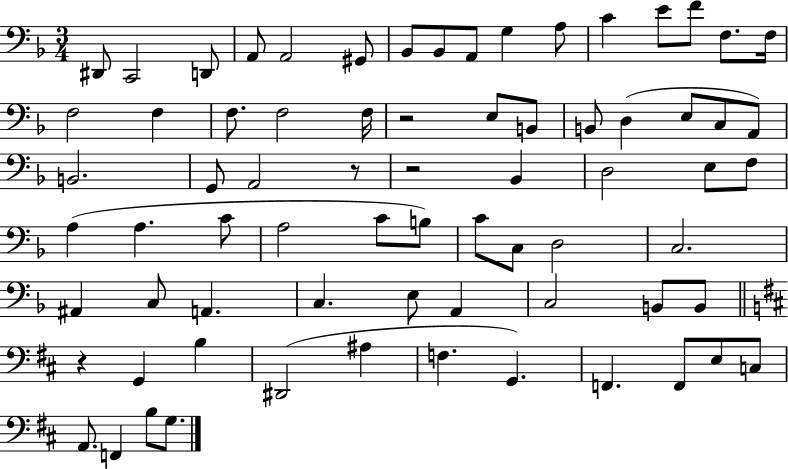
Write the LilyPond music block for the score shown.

{
  \clef bass
  \numericTimeSignature
  \time 3/4
  \key f \major
  dis,8 c,2 d,8 | a,8 a,2 gis,8 | bes,8 bes,8 a,8 g4 a8 | c'4 e'8 f'8 f8. f16 | \break f2 f4 | f8. f2 f16 | r2 e8 b,8 | b,8 d4( e8 c8 a,8) | \break b,2. | g,8 a,2 r8 | r2 bes,4 | d2 e8 f8 | \break a4( a4. c'8 | a2 c'8 b8) | c'8 c8 d2 | c2. | \break ais,4 c8 a,4. | c4. e8 a,4 | c2 b,8 b,8 | \bar "||" \break \key b \minor r4 g,4 b4 | dis,2( ais4 | f4. g,4.) | f,4. f,8 e8 c8 | \break a,8. f,4 b8 g8. | \bar "|."
}